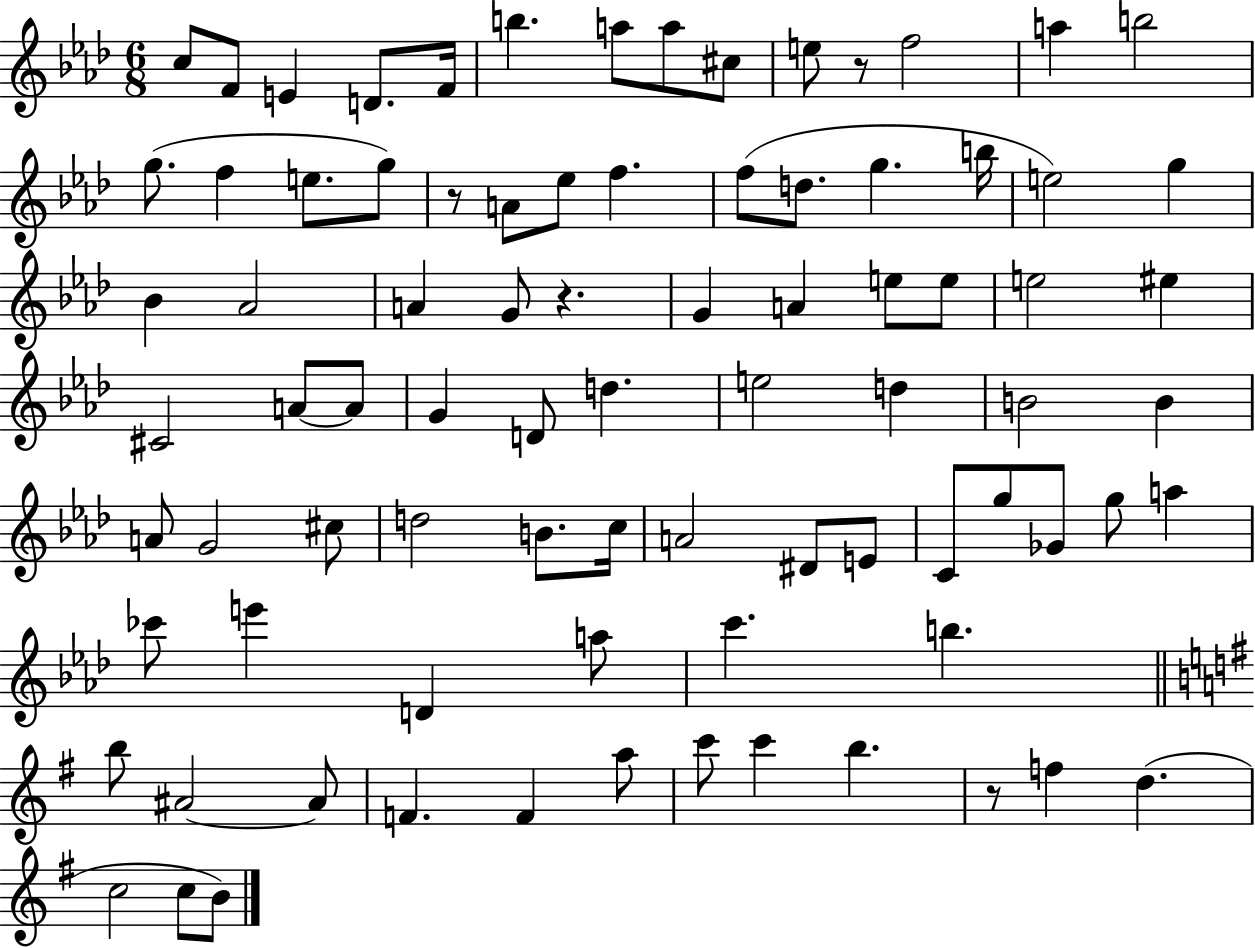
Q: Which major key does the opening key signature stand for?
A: Ab major